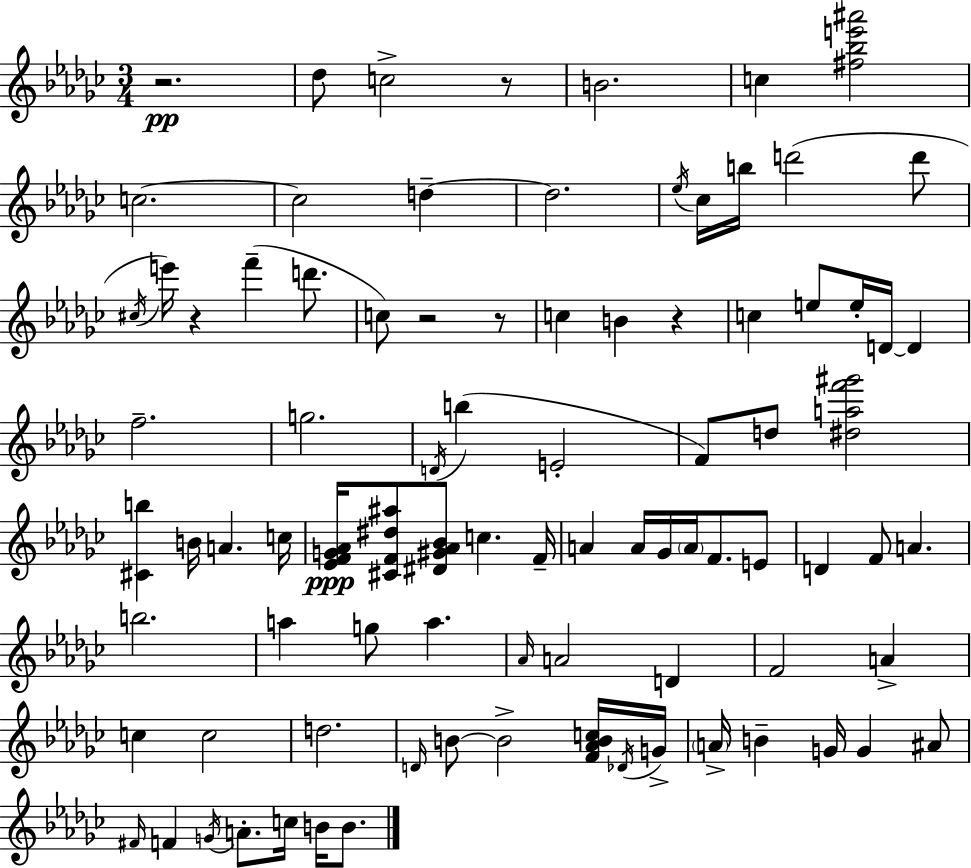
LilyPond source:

{
  \clef treble
  \numericTimeSignature
  \time 3/4
  \key ees \minor
  r2.\pp | des''8 c''2-> r8 | b'2. | c''4 <fis'' bes'' e''' ais'''>2 | \break c''2.~ | c''2 d''4--~ | d''2. | \acciaccatura { ees''16 } ces''16 b''16 d'''2( d'''8 | \break \acciaccatura { cis''16 }) e'''16 r4 f'''4--( d'''8. | c''8) r2 r8 | c''4 b'4 r4 | c''4 e''8 e''16-. d'16~ d'4 | \break f''2.-- | g''2. | \acciaccatura { d'16 }( b''4 e'2-. | f'8) d''8 <dis'' a'' f''' gis'''>2 | \break <cis' b''>4 b'16 a'4. c''16 | <ees' f' g' aes'>16\ppp <cis' f' dis'' ais''>8 <dis' gis' aes' bes'>8 c''4. f'16-- | a'4 a'16 ges'16 \parenthesize a'16 f'8. e'8 | d'4 f'8 a'4. | \break b''2. | a''4 g''8 a''4. | \grace { aes'16 } a'2 d'4 | f'2 a'4-> | \break c''4 c''2 | d''2. | \grace { d'16 } b'8~ b'2-> <f' aes' b' c''>16 \acciaccatura { des'16 } g'16-> | \parenthesize a'16-> b'4-- g'16 g'4 ais'8 | \break \grace { fis'16 } f'4 \acciaccatura { g'16 } a'8.-. c''16 b'16 b'8. | \bar "|."
}